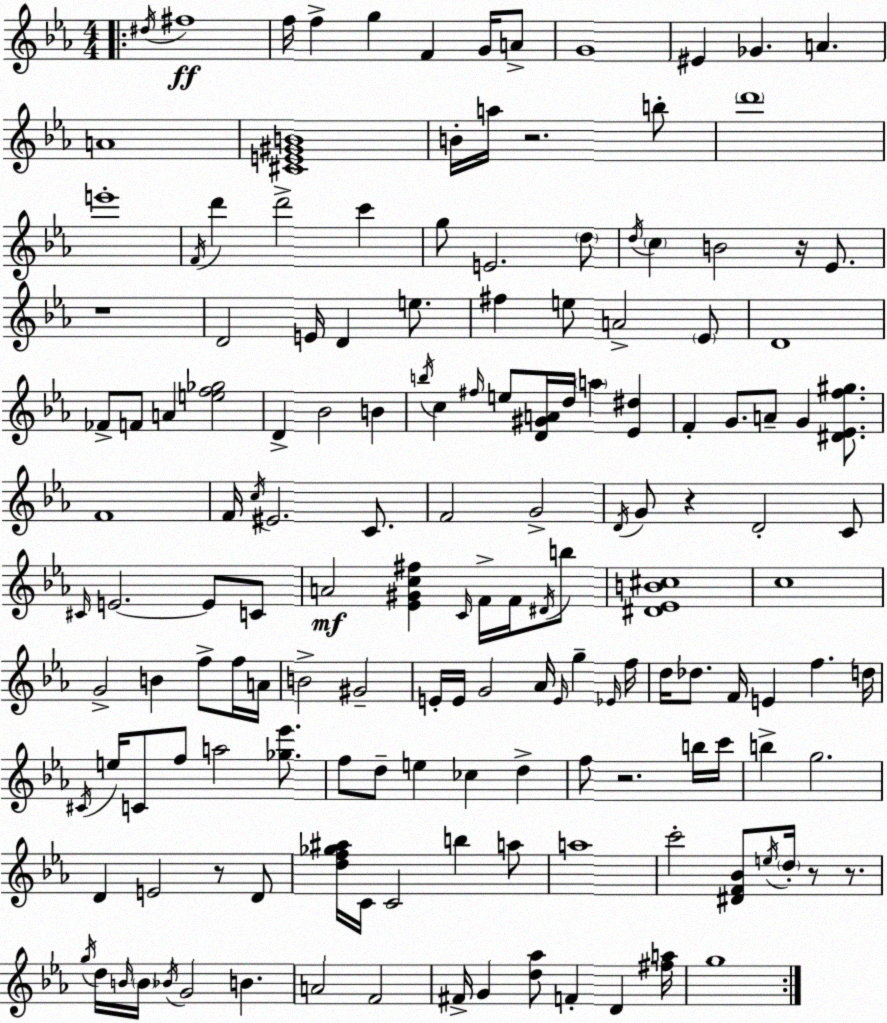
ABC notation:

X:1
T:
M:4/4
L:1/8
K:Cm
|: {/^d/2} !ff!^f8 | f/2 !accent!f2 g2 F2 G/2 !accent!=A | G8 | ^E2 _G3 =A3 |
=A8 | [^C=E^G=B]8 | .=B/2 =a/2 z6 .=b | d'8 |
.=e'8 | {/F/2} d'2 !accent!d'4 c'2 | g =E6 d | {/d/2} c2 =B4 z/2 E3/2 |
z8 | D4 =E/2 D2 =e3/2 | ^f2 =e !accent!=A4 _E | D8 |
!accent!_F =F =A2 [=e=f_g]4 | !accent!D2 B4 =B2 | {/=b/2} c2 {^f/2} =e [D^G=A]/2 d/2 =a2 [_E^d]2 | .F2 G3/2 !tenuto!=A G2 [^DEf^g]3/2 |
F8 | F/2 {/c/2} ^E6 C3/2 | F4 !accent!G4 | {/D/2} G z2 .D4 C |
{^C/2} =E6- =E =C | !mf!=A4 [E^Gc^f]2 {C/2} !accent!=F/2 =F/2 {/^D/2} =b | [^DE=B^c]8 | c8 |
!accent!G4 =B2 !accent!f f/2 =A/2 | !accent!=B4 !tenuto!^G4 | .=E/2 =E/2 G4 A/2 {=E/2} !tenuto!g2 {_E/2} f/2 | d/2 _d3/2 F/2 =E2 f3 =d/2 |
{/^C/2} =e/2 =C f =a4 [_g_e']3/2 | f !tenuto!d =e2 _c2 !accent!d2 | f z6 =b/2 c'/2 | !accent!=b2 g6 |
D2 =E4 z D | [df_g^a]/2 C/2 C4 =b2 =a | =a8 | .c'4 [^DFB] {/=e/2} .=d/2 z z3/2 |
{/g/2} d/2 {=B/2} =B/2 {/_B/2} G4 =B3 | =A4 F4 | !accent!^F/2 G2 [da] .=F2 D2 [^f=a]/2 | g8 :|